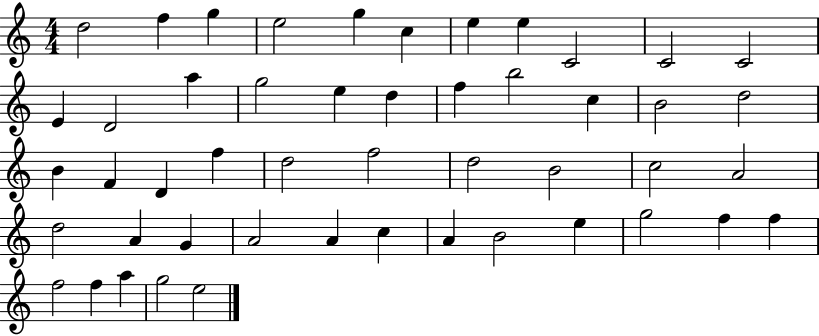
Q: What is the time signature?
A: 4/4